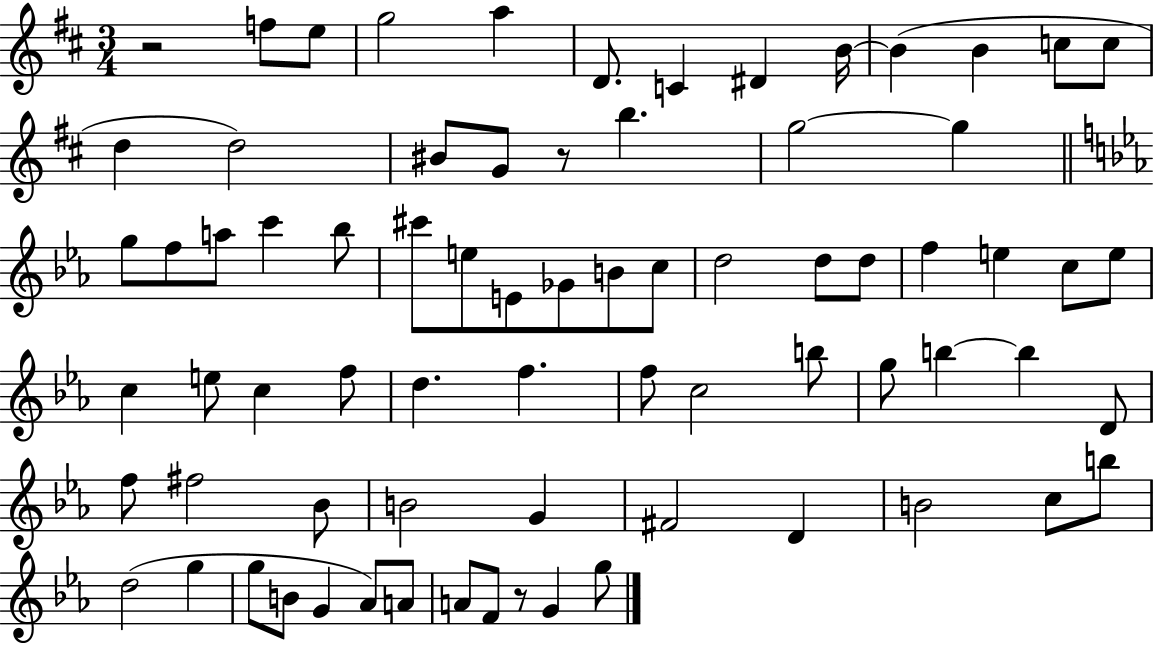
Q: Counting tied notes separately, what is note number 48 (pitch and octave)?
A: B5